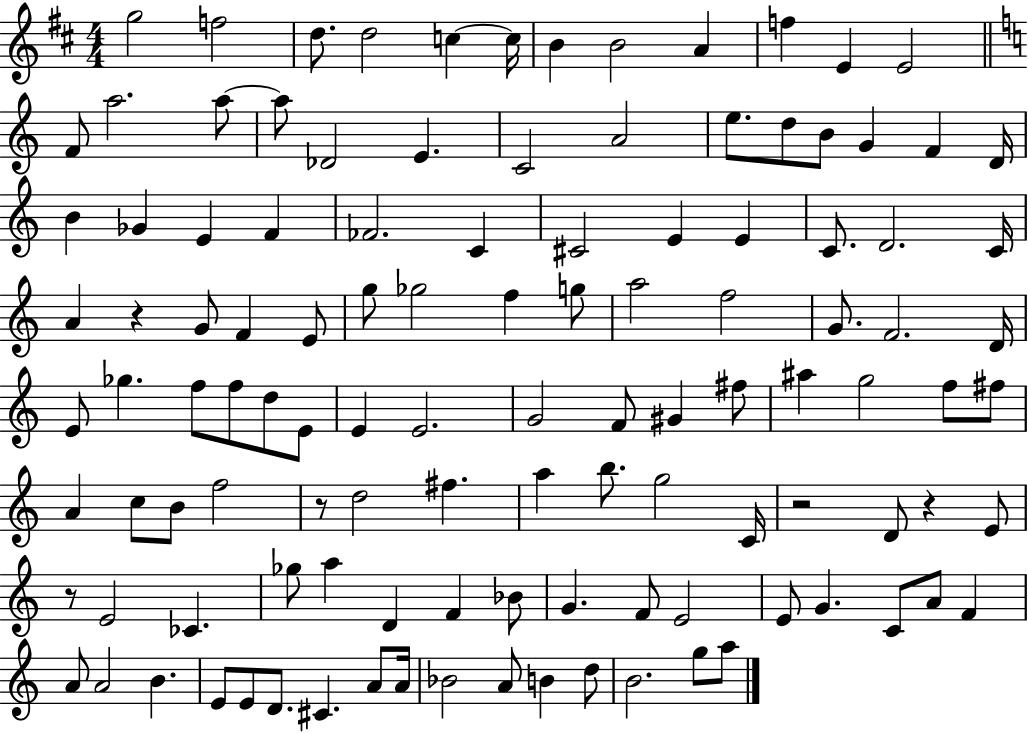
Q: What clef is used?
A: treble